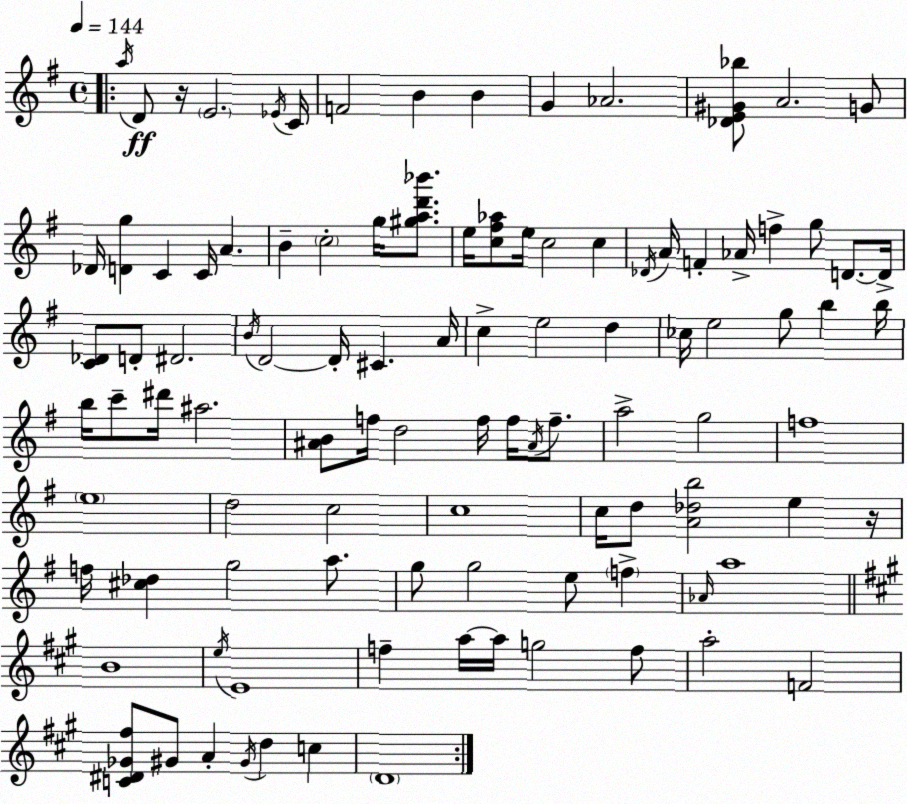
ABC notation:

X:1
T:
M:C
L:1/8
Q:1/4=144
K:G
|: {/a/2} !ff!D z/2 E6 {/_E/2} C/2 | =F4 B2 B2 | G2 _A6 | [_DE^G_b] A6 =G |
_D/2 [=Dg]2 C2 C/2 A3 | !tenuto!B2 .c4 g/2 [^gad'_b']3/2 | e/2 [cf_a] e/2 c4 c2 | {/_D/2} A/2 .=F2 !accent!_A/2 !accent!=f2 g =D3/2- !accent!=D/2 |
[C_D] .=D ^D6 | {/B/2} D4- .D/2 ^C3 A/2 | !accent!c2 e4 d2 | _c/2 e4 g b2 b/2 |
b/2 !tenuto!c' ^d'/2 ^a6 | [^AB] =f/2 d4 =f/2 =f/2 {/^A/2} !tenuto!=f3/2 | !accent!a4 g4 | =f8 |
e8 | d4 c4 | c8 | c/2 d [A_db]4 e2 z/2 |
=f/2 [^c_d]2 g4 a3/2 | g g4 e !accent!=f2 | {_A/2} =a8 ||
K:A
B8 | {/e/2} E8 | !tenuto!=f2 a/2- a/2 =g4 =f | .a4 =F4 |
[=C^D_Gf] ^G .A2 {/^G/2} =d2 =c2 | D8 :|